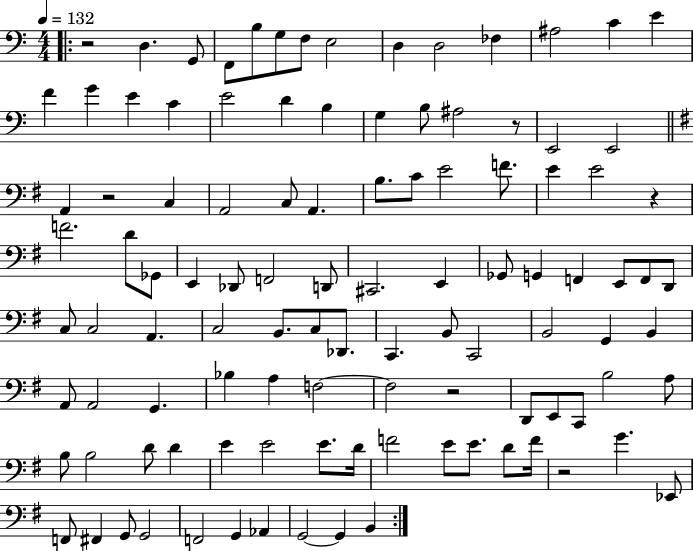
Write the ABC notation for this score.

X:1
T:
M:4/4
L:1/8
Q:1/4=132
K:C clef=bass
|: z4 D,3 G,, | F,, B, G, F, E,4 | D,2 D,4 _F,2 | ^A,4 C2 E2 |
F2 G2 E2 C2 | E4 D2 B,2 | G,2 B, ^A,4 z | E,,4 E,,4 ||
K:Em clef=bass
A,,2 z4 C,2 | A,,4 C, A,,3 | B,3/2 C E4 =F3/2 | E2 E4 z2 |
=F6 D _G,, | E,,2 _D,, =F,,4 =D,, | ^C,,6 E,,2 | _G,, =G,,2 =F,,2 E,, =F,, D,, |
C, C,4 A,,3 | C,4 B,,3/2 C, _D,,3/2 | C,,3 B,, C,,4 | B,,4 G,,2 B,,2 |
A,, A,,4 G,,3 | _B,2 A,2 =F,4- | =F,4 z4 | D,, E,, C,, B,4 A, |
B, B,4 D D2 | E2 E4 E3/2 D/2 | =F4 E E3/2 D =F/2 | z4 G3 _E,, |
=F,, ^F,,2 G,, G,,4 | =F,,4 G,,2 _A,,2 | G,,4- G,,2 B,,2 :|